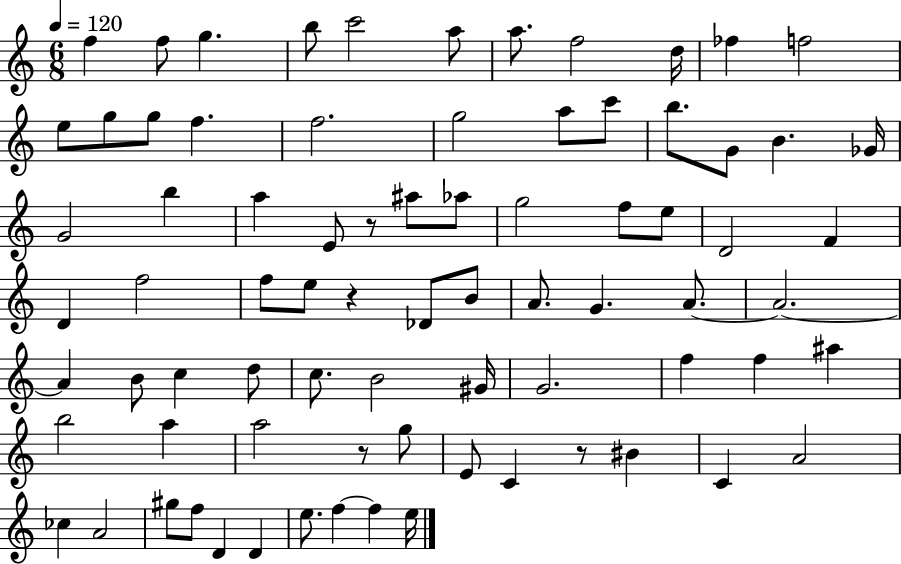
X:1
T:
M:6/8
L:1/8
Q:1/4=120
K:C
f2 f g3 | b c'4 a | a3/2 f4 d/2 | _f2 =f4 |
e g g f3 | f6 | g4 a c' | b3/2 G B3 _G/2 |
G4 b2 | a2 E z ^a _a | g4 f e | D4 F2 |
D2 f4 | f e z2 _D B | A3/2 G3 A3/2- | A6- |
A2 B c2 d | c3/2 B4 ^G/2 | G6 | f2 f2 ^a2 |
b4 a2 | a4 z g | E C2 z ^B2 | C2 A4 |
_c2 A4 | ^g f D2 D2 | e3/2 f2- f2 e/2 |]